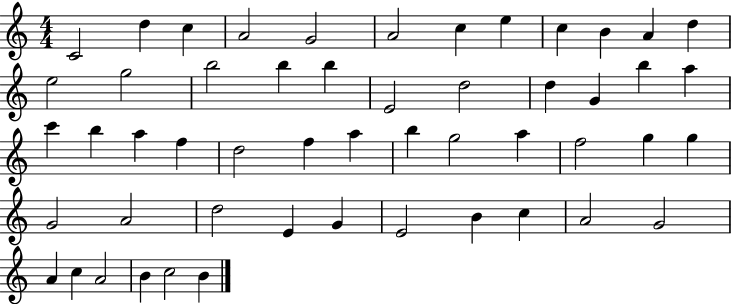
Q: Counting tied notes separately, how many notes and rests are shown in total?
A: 52